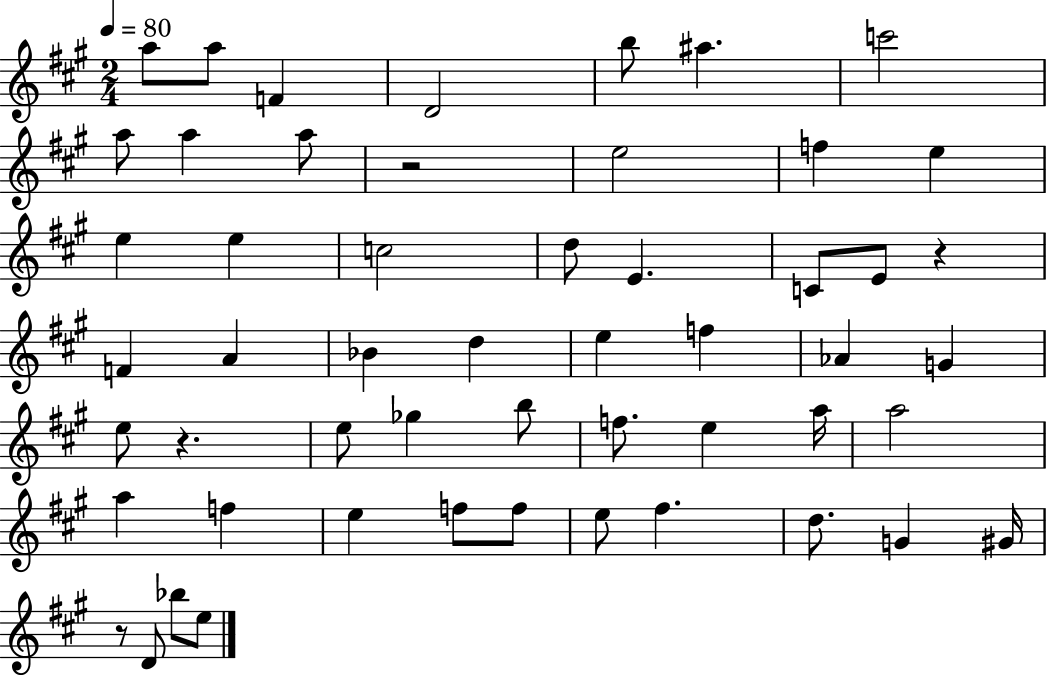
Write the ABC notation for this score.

X:1
T:
M:2/4
L:1/8
Q:1/4=80
K:A
a a =F2 | D4 | b ^a3 | =c'4 |
a a2 a | z4 | e4 | =f2 e2 |
e2 e2 | =c4 | d E3 | =C E z2 |
=F2 A2 | _B2 d2 | e2 =f2 | _A2 =G2 |
e z3 | e _g2 b | =f3/2 e2 a/2 | a4 |
a2 =f2 | e2 =f =f | e f3 | d3/2 =G2 ^G/2 |
z D _b e |]